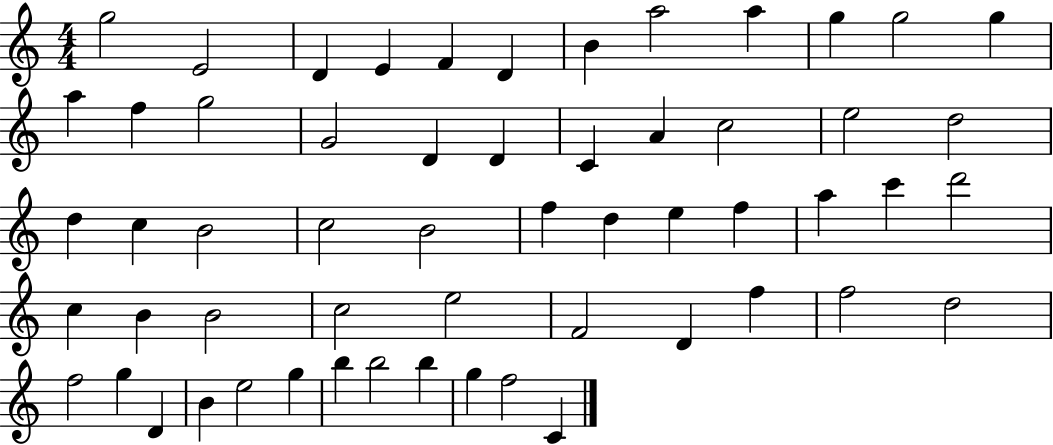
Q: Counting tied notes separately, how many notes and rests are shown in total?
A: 57